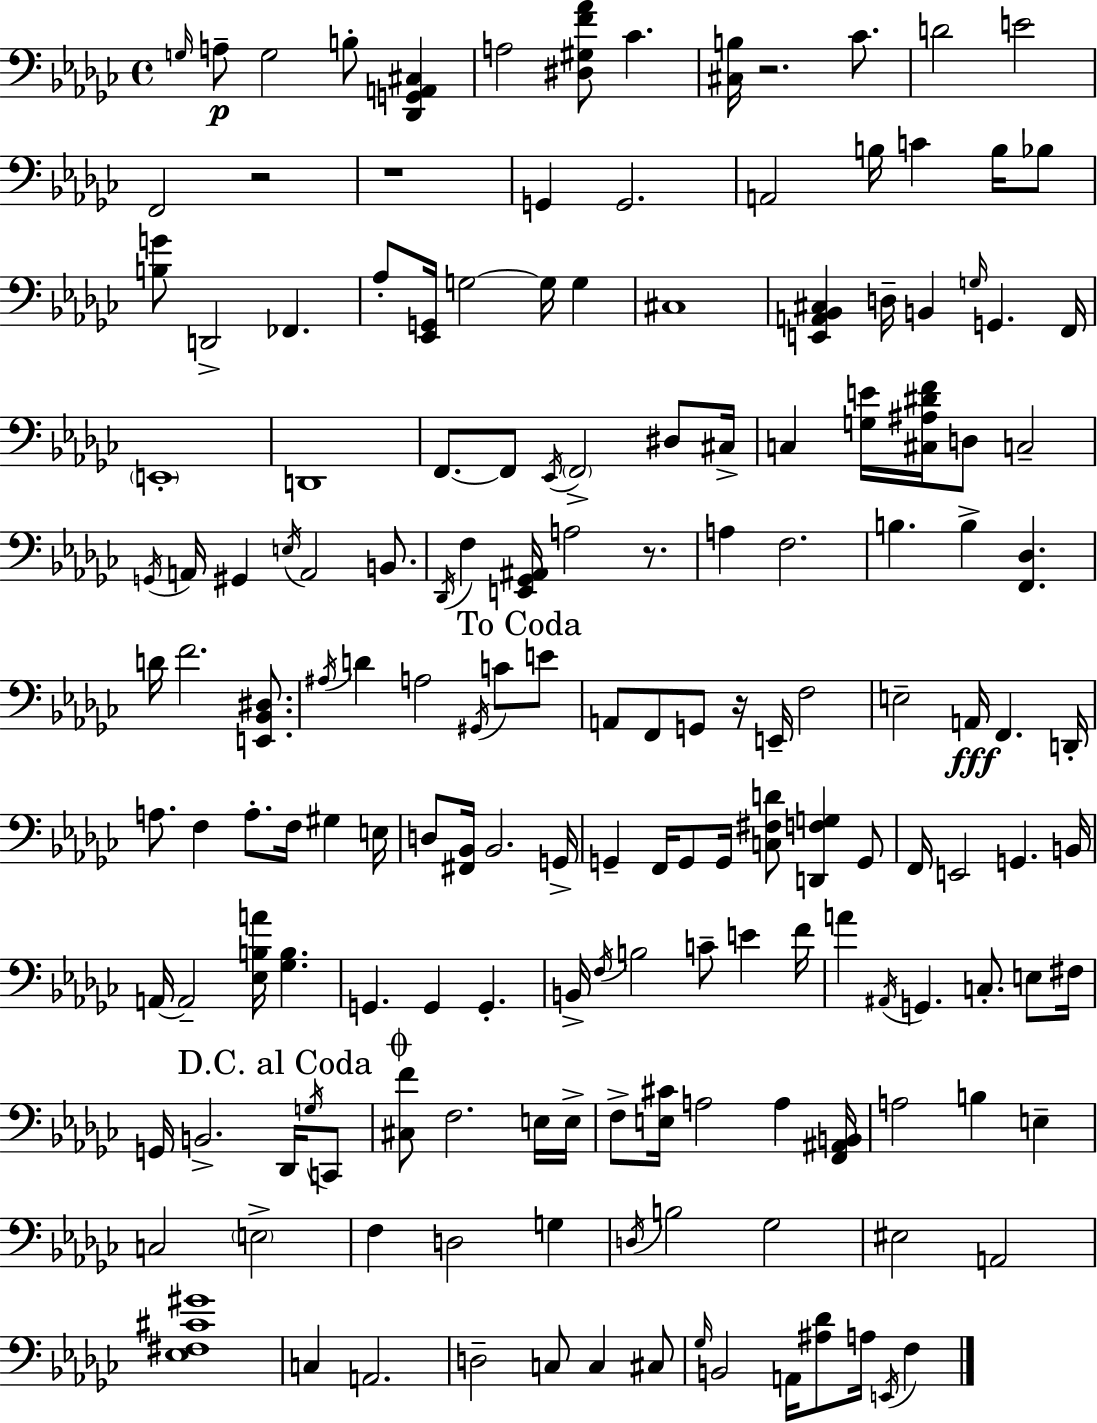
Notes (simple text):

{G3/s} A3/e G3/h B3/e [Db2,G2,A2,C#3]/q A3/h [D#3,G#3,F4,Ab4]/e Cb4/q. [C#3,B3]/s R/h. Cb4/e. D4/h E4/h F2/h R/h R/w G2/q G2/h. A2/h B3/s C4/q B3/s Bb3/e [B3,G4]/e D2/h Fb2/q. Ab3/e [Eb2,G2]/s G3/h G3/s G3/q C#3/w [E2,A2,Bb2,C#3]/q D3/s B2/q {G3/s} G2/q. F2/s E2/w D2/w F2/e. F2/e {Eb2/s} F2/h D#3/e C#3/s C3/q [G3,E4]/s [C#3,A#3,D#4,F4]/s D3/e C3/h {G2/s} A2/s G#2/q {E3/s} A2/h B2/e. {Db2/s} F3/q [E2,Gb2,A#2]/s A3/h R/e. A3/q F3/h. B3/q. B3/q [F2,Db3]/q. D4/s F4/h. [E2,Bb2,D#3]/e. {A#3/s} D4/q A3/h {G#2/s} C4/e E4/e A2/e F2/e G2/e R/s E2/s F3/h E3/h A2/s F2/q. D2/s A3/e. F3/q A3/e. F3/s G#3/q E3/s D3/e [F#2,Bb2]/s Bb2/h. G2/s G2/q F2/s G2/e G2/s [C3,F#3,D4]/e [D2,F3,G3]/q G2/e F2/s E2/h G2/q. B2/s A2/s A2/h [Eb3,B3,A4]/s [Gb3,B3]/q. G2/q. G2/q G2/q. B2/s {F3/s} B3/h C4/e E4/q F4/s A4/q {A#2/s} G2/q. C3/e. E3/e F#3/s G2/s B2/h. Db2/s {G3/s} C2/e [C#3,F4]/e F3/h. E3/s E3/s F3/e [E3,C#4]/s A3/h A3/q [F2,A#2,B2]/s A3/h B3/q E3/q C3/h E3/h F3/q D3/h G3/q {D3/s} B3/h Gb3/h E#3/h A2/h [Eb3,F#3,C#4,G#4]/w C3/q A2/h. D3/h C3/e C3/q C#3/e {Gb3/s} B2/h A2/s [A#3,Db4]/e A3/s {E2/s} F3/q